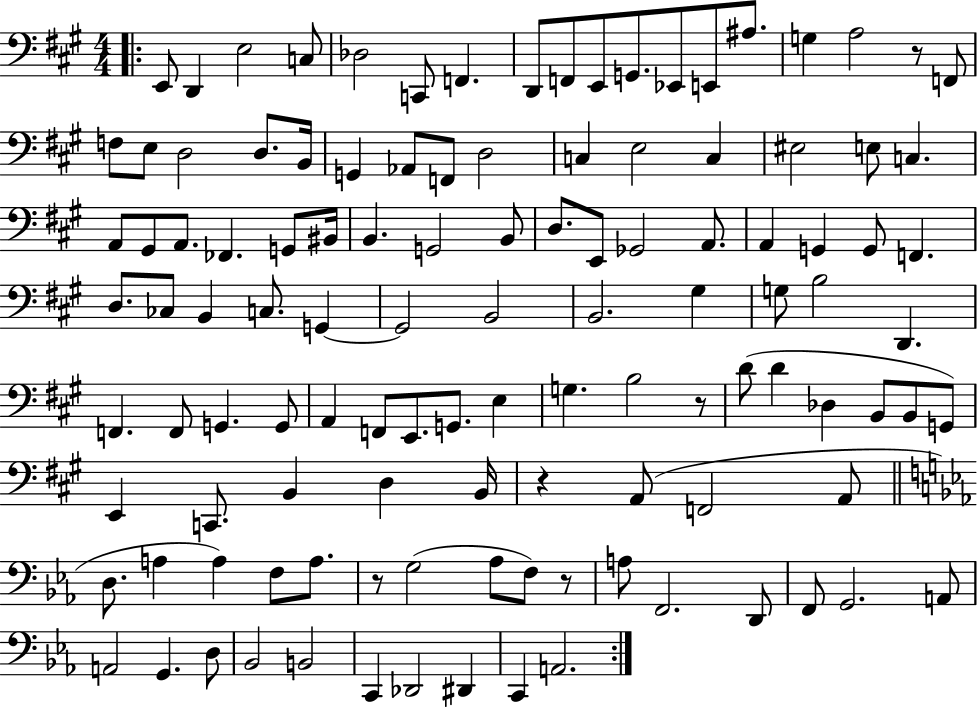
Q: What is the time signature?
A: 4/4